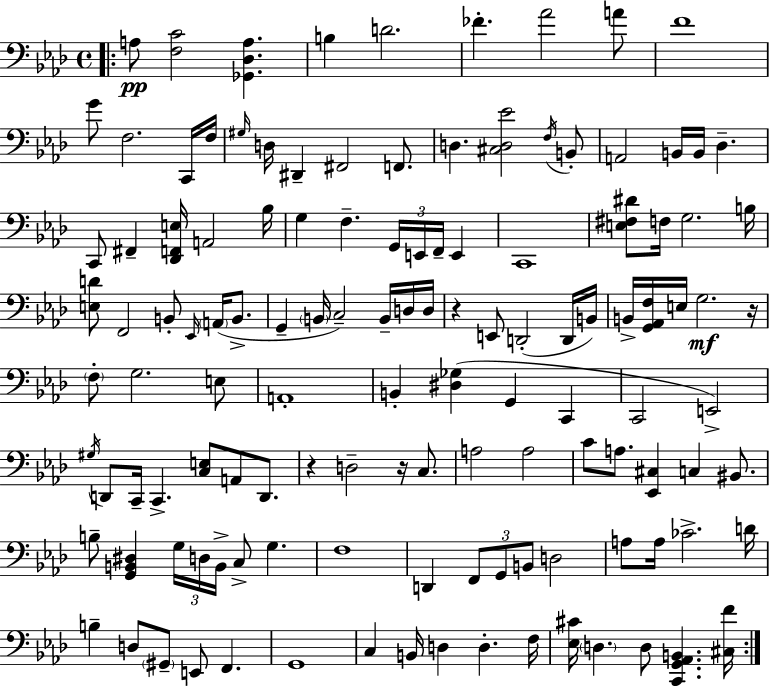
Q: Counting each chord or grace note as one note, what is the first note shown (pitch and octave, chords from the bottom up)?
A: A3